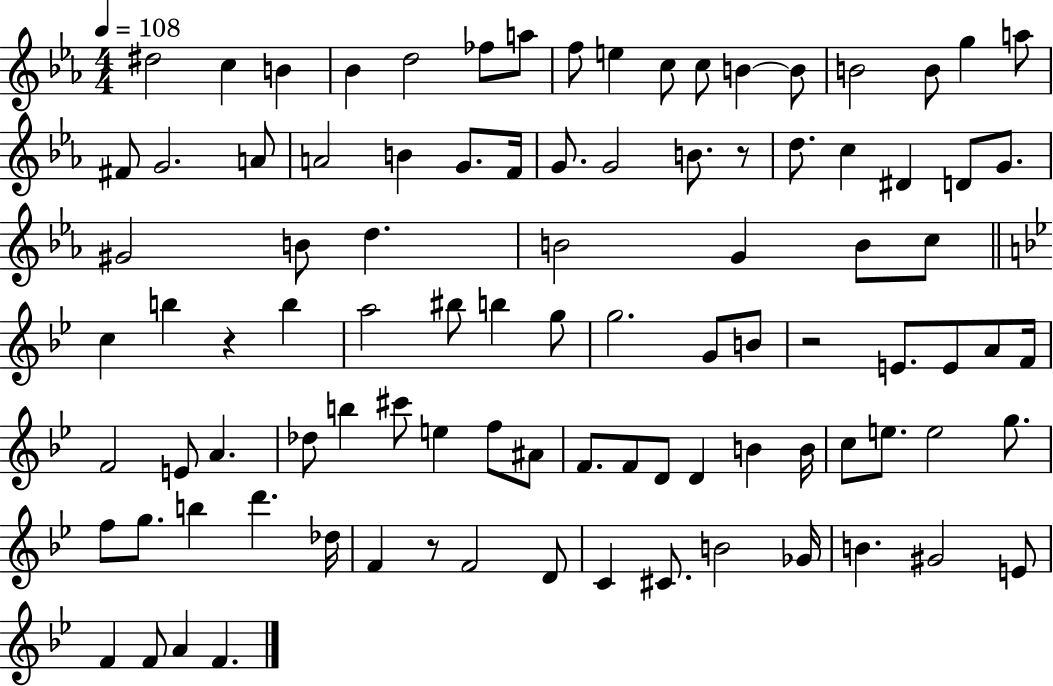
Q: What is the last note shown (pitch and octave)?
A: F4